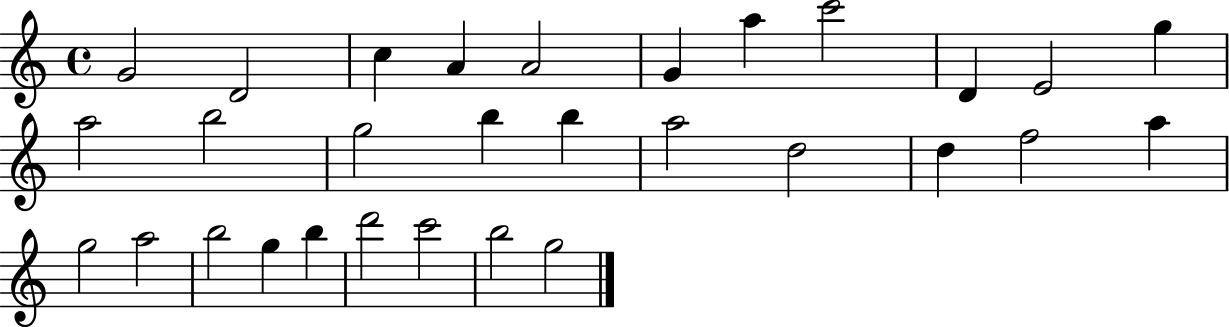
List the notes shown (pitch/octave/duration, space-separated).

G4/h D4/h C5/q A4/q A4/h G4/q A5/q C6/h D4/q E4/h G5/q A5/h B5/h G5/h B5/q B5/q A5/h D5/h D5/q F5/h A5/q G5/h A5/h B5/h G5/q B5/q D6/h C6/h B5/h G5/h